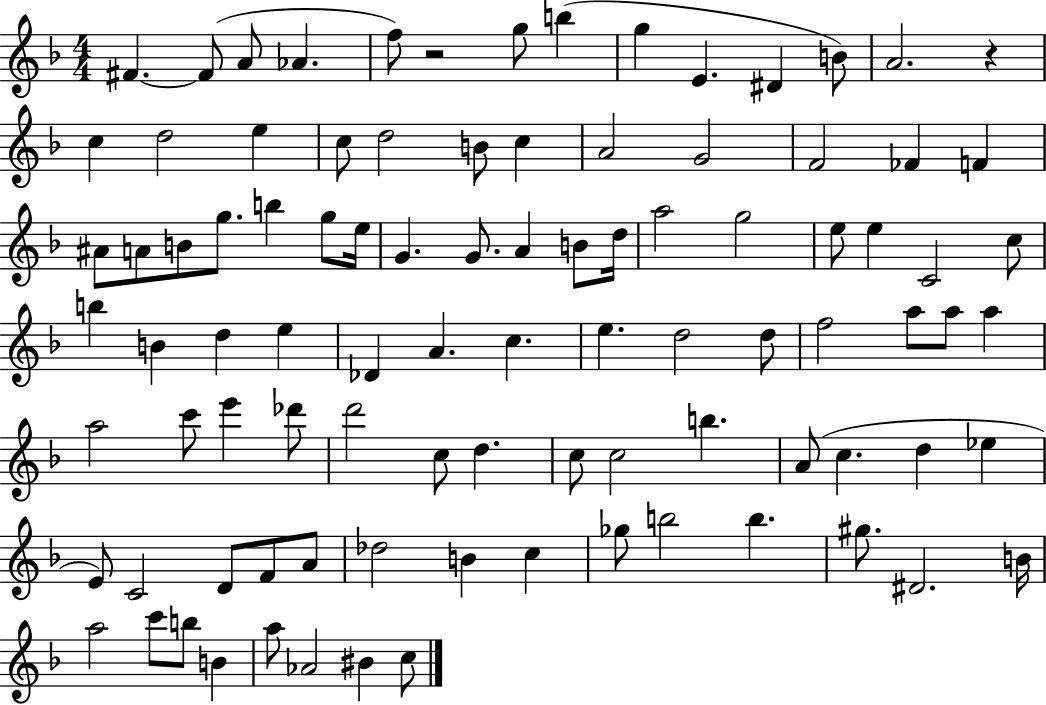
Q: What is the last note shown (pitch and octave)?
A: C5